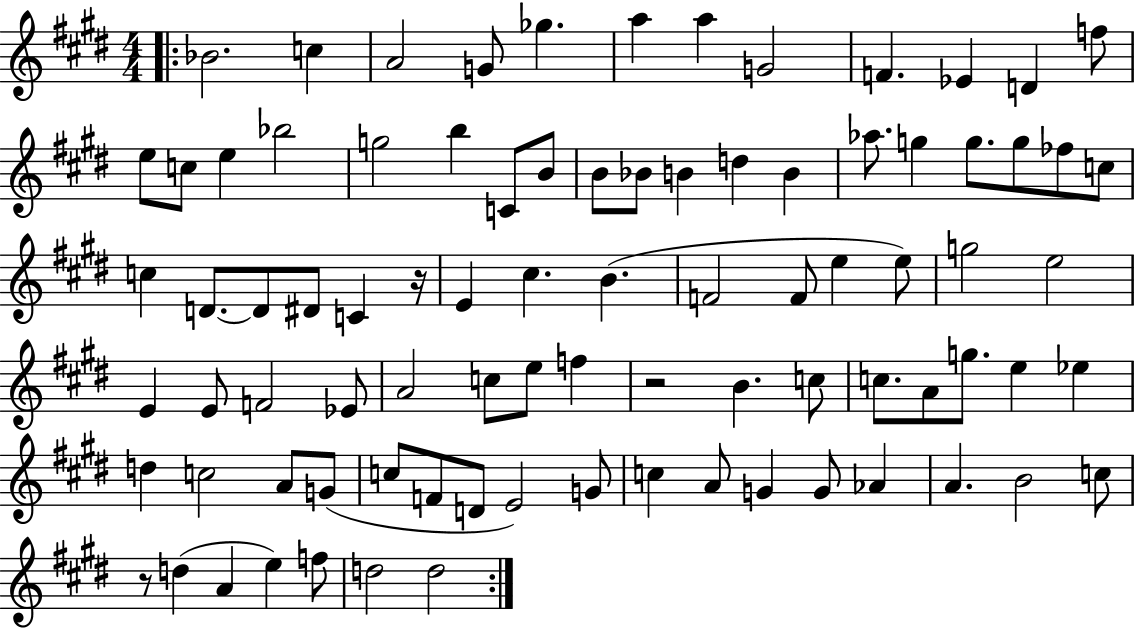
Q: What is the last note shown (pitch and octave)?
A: D5